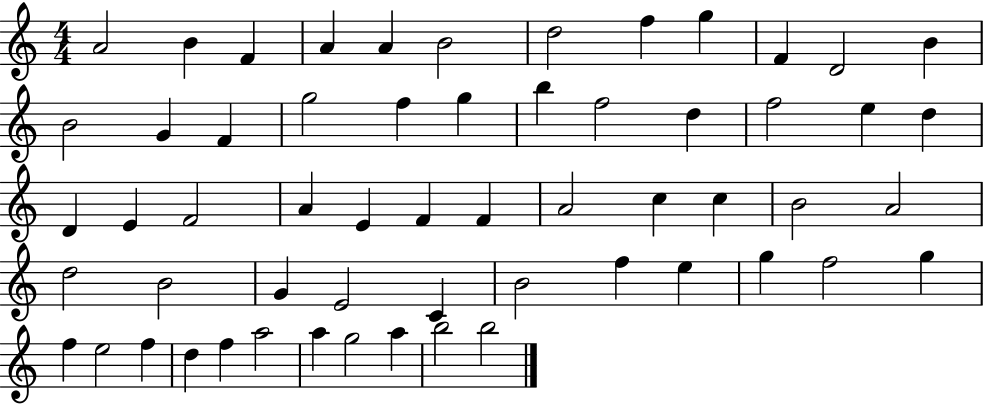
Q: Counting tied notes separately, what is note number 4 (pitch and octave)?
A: A4